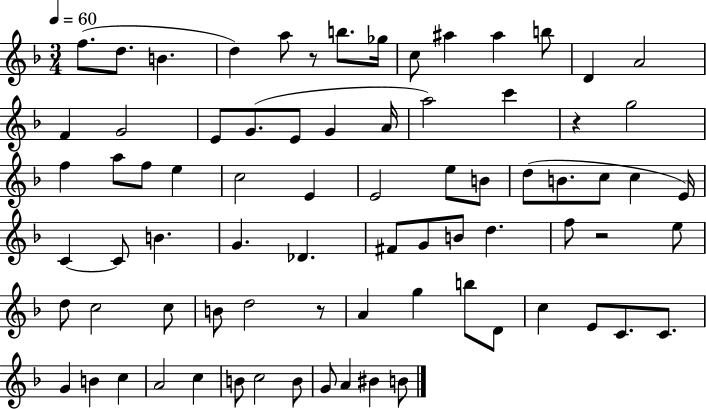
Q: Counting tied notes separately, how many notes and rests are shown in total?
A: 77